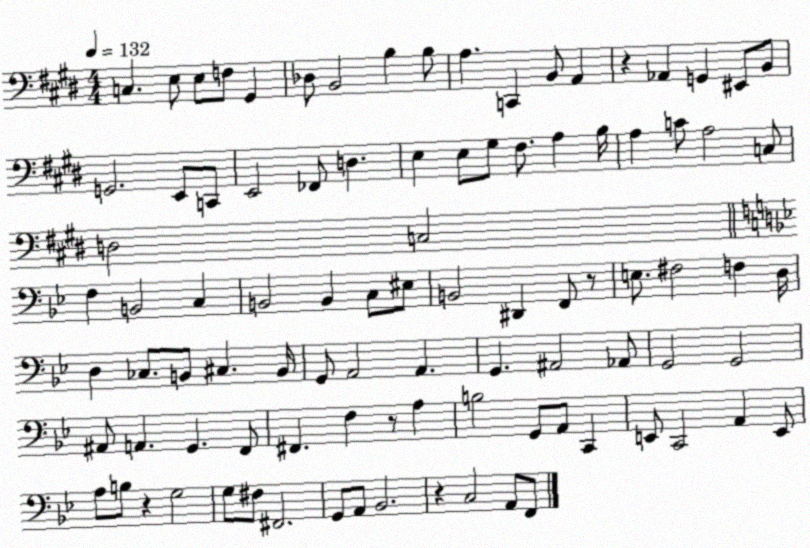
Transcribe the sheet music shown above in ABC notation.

X:1
T:
M:4/4
L:1/8
Q:1/4=132
K:E clef=bass
=C,3 E, E, =F, G,,2 | _D, B,,4 B,2 B, | A,3 =C,,2 B,, A,,2 | z2 _A,,2 =G,,2 ^E,, B,, |
=G,,6 E,, =C,, | E,,4 _F,, =D,3 | E,2 E, G, F,3/2 A,2 B,/2 | A,2 =C A,4 =C, |
=D,4 =C,4 ||
K:Bb clef=bass
F,2 =B,,4 C,2 | =B,,4 =B,,2 C, ^E, | =B,,4 ^D,,2 F,, z | =E,3/2 ^F,4 =F,2 D,/2 |
D,2 _C,3/2 =B,, ^C,3 =B,,/2 | G,, A,,4 A,,3 | G,,3 ^A,,4 _A,, | G,,4 G,,4 |
^A,, =A,,3 G,,3 F,, | ^F,,3 =F,2 z A,2 | =B,4 G,, A,, C,,2 | =E,, C,,4 A,,2 =E,, |
A, =B, z2 G,4 | G, ^F, ^F,,6 | G,, A,, B,,6 | z2 C,4 A,, F,, |]